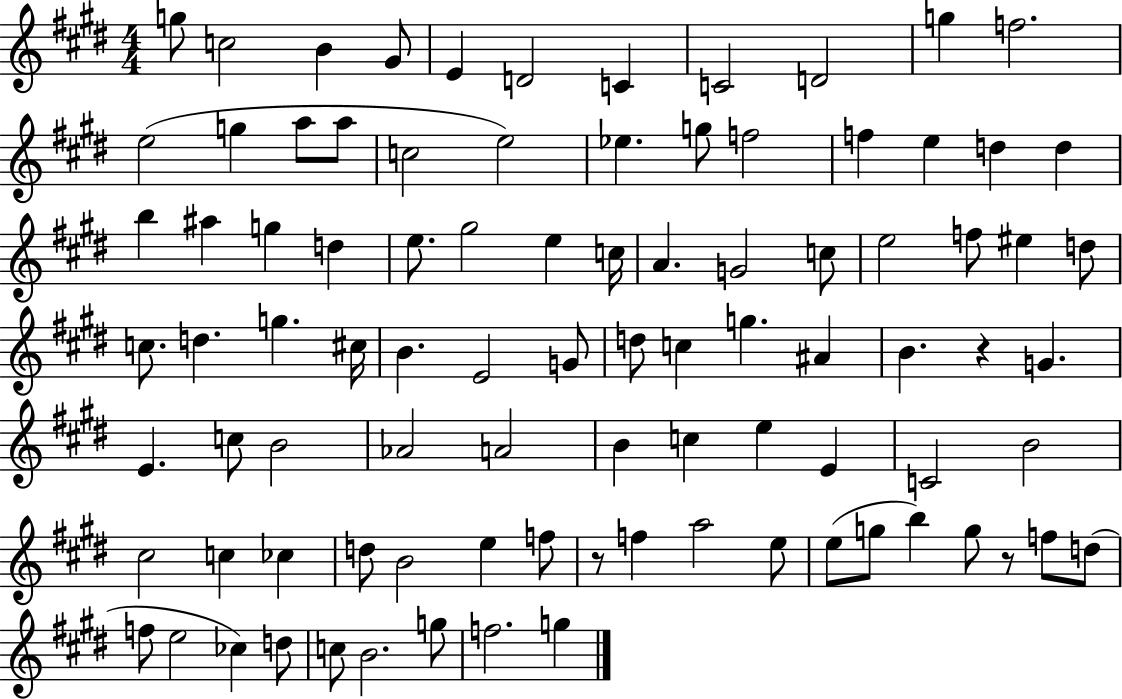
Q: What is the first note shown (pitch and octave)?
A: G5